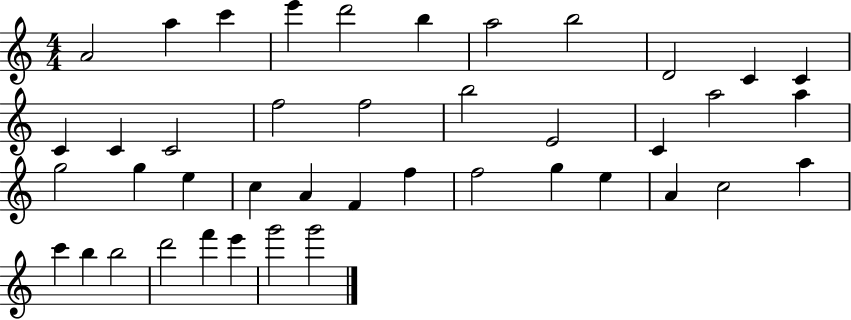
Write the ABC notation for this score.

X:1
T:
M:4/4
L:1/8
K:C
A4 a2 c'2 | e'2 d'4 b2 | a4 b4 | D4 C2 C2 |
C2 C2 C4 | f4 f4 | b4 E4 | C2 a4 a2 |
g4 g2 e2 | c2 A2 F2 f2 | f4 g2 e2 | A2 c4 a2 |
c'2 b2 b4 | d'4 f'2 e'2 | g'4 g'4 |]